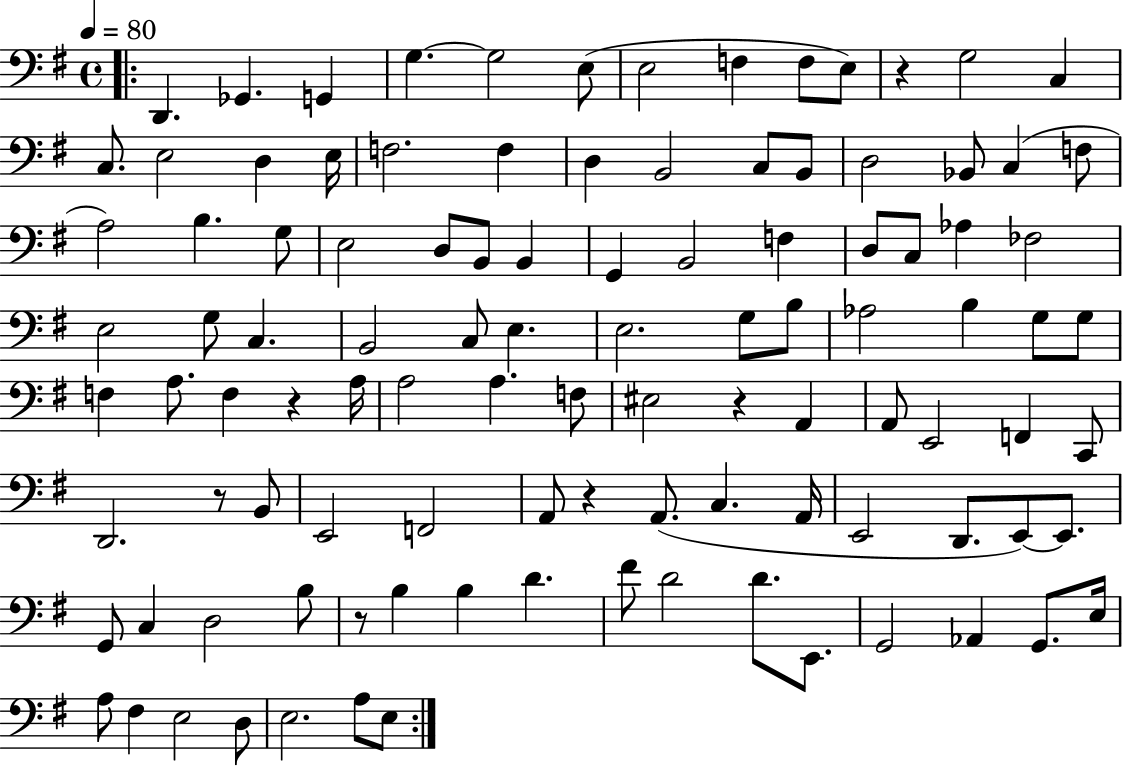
X:1
T:
M:C
L:1/8
Q:1/4=80
K:G clef=bass
|: D,,3 _G,,3 =G,,2 | G,3- G,4 (E, | E,4 =F,2 =F, E,) | z2 G,4 C,2 |
C,3/2 E,4 D,2 E,/2 | =F,6 =F,2 | D,2 B,,4 C, B,, | D,4 _B,, (C,2 =F, |
A,4) B,3 G, | E,4 D, B,, B,,2 | G,,2 B,,4 =F,2 | D, C, _A,2 _F,4 |
E,4 G, C,3 | B,,4 C, E,3 | E,6 G, B, | _A,4 B,2 G, G, |
=F,2 A,3/2 =F,2 z2 A,/2 | A,4 A,3 =F, | ^E,4 z2 A,,2 | A,, E,,4 =F,,2 C,, |
D,,6 z B,, | E,,4 =F,,4 | A,, z2 (A,,3/2 C,3 A,,/2 | E,,4 D,,3/2 E,,-) E,,3/2 |
G,, C,2 D,4 B, | z B,2 B,2 D3 | F D4 D3/2 E,,3/2 | G,,4 _A,,2 G,,3/2 E,/2 |
A, F,2 E,4 D, | E,6 A, E, :|